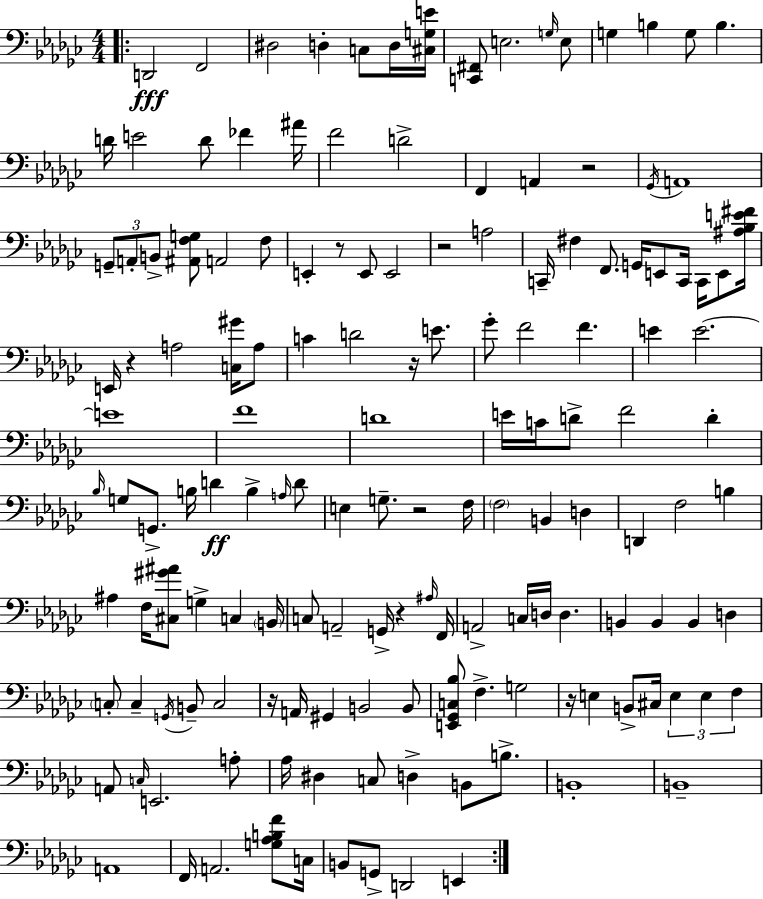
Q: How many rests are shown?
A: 9